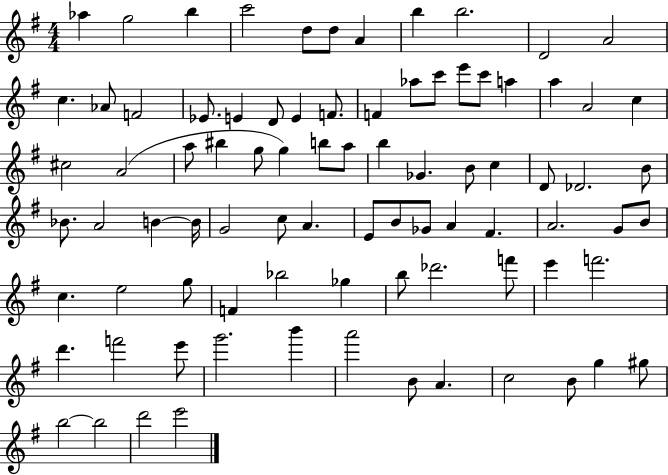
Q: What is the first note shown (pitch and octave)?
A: Ab5